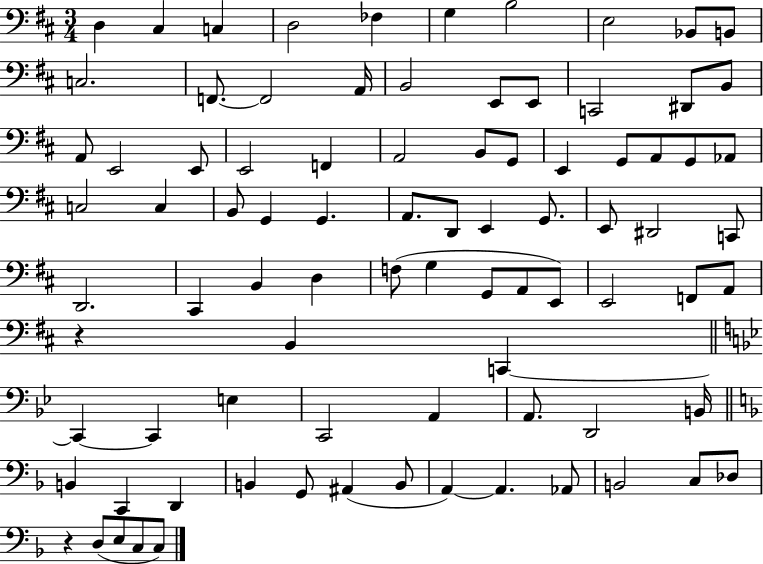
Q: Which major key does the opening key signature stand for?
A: D major